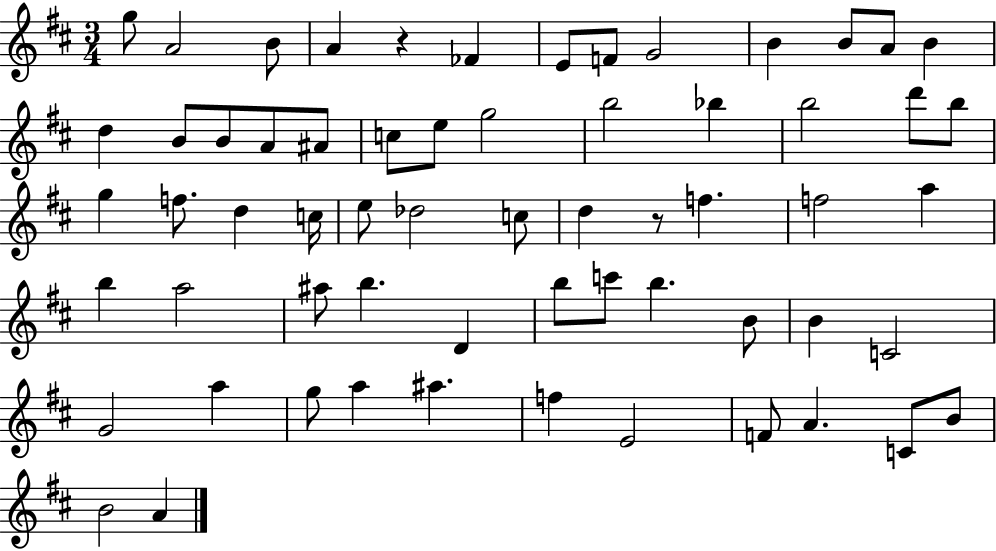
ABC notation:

X:1
T:
M:3/4
L:1/8
K:D
g A4 B | A2 z2 _F2 | E =F G4 | B2 B A B2 |
d2 B B A ^A | =c e g4 | b4 _b2 | b4 d' b |
g2 =f3/2 d2 =c/2 | e _d4 =c | d2 z =f3 | =f4 a2 |
b2 a4 | ^a b3 D2 | b =c' b3 B | B2 =C4 |
G4 a2 | g a2 ^a3 | =f2 E4 | =F A3 =C B |
B4 A2 |]